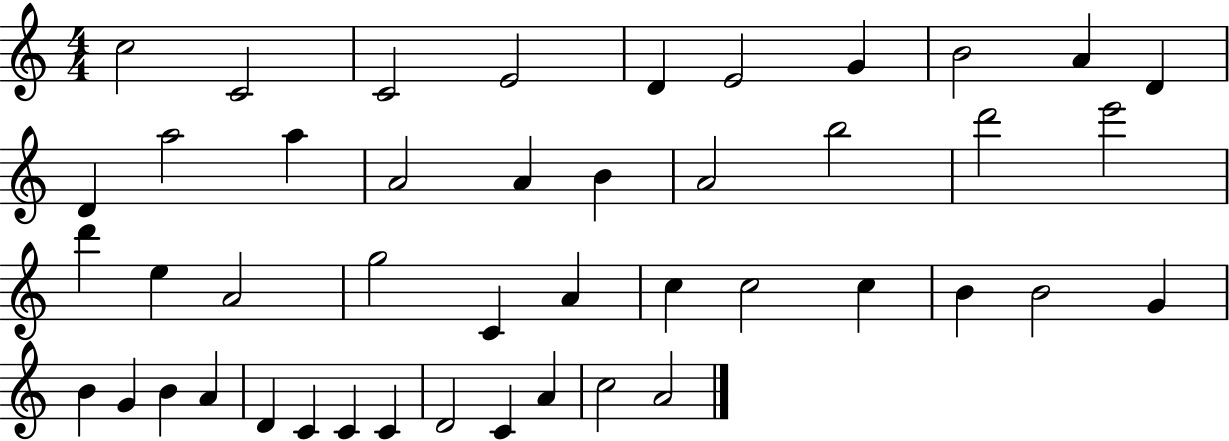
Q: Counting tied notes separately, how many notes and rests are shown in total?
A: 45